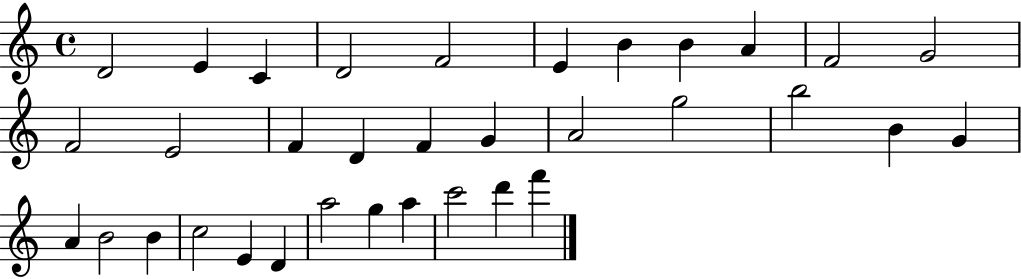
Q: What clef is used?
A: treble